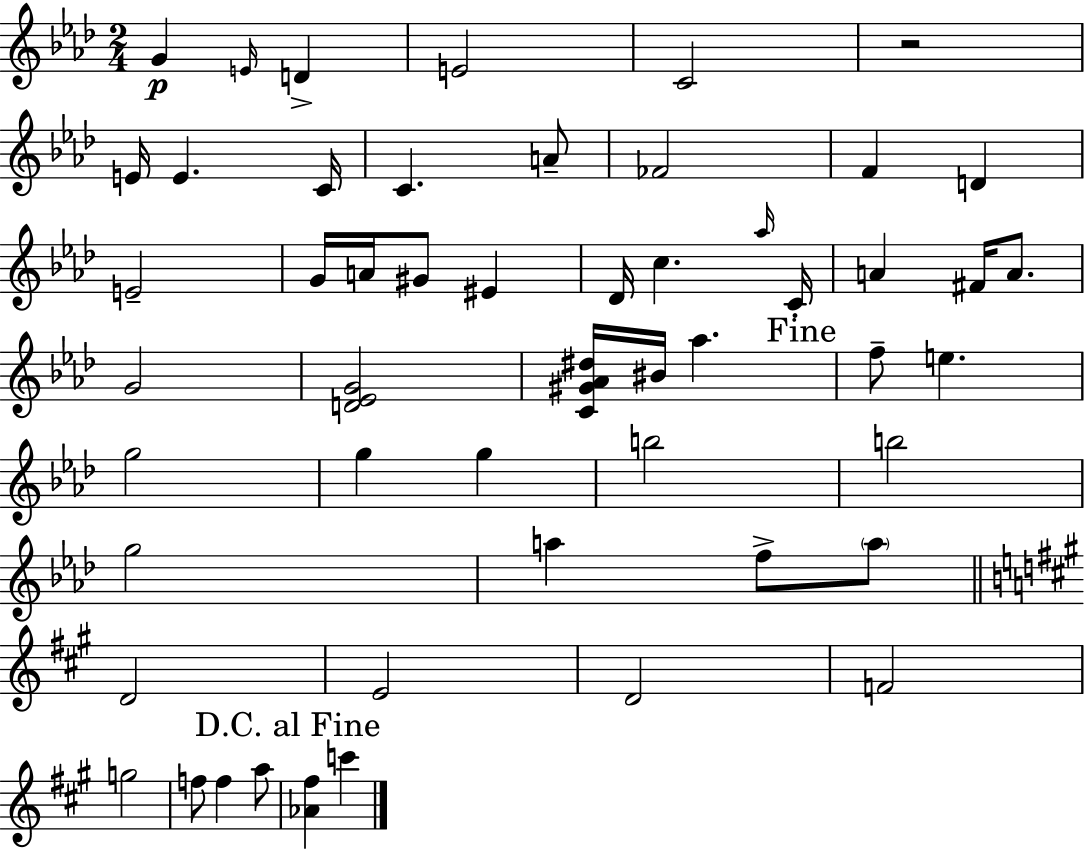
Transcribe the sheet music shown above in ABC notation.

X:1
T:
M:2/4
L:1/8
K:Ab
!p!G2 {=E/2} !accent!=D2 | =E4 | C4 | z4 |
=E/2 =E3 C/2 | C3 !tenuto!=A | _F4 | F2 =D2 |
!tenuto!=E4 | G/2 =A/2 ^G ^E2 | D/2 c3 {a/2} .C/2 | =A2 ^F/2 =A3/2 |
G4 | [=DEG]4 | [C^GA^d]/2 ^B/2 a3 "^Fine"| !tenuto!f =e3 |
g4 | g2 g2 | =b4 | =b4 |
g4 | =a2 !accent!f =a ||
K:A
D4 | E4 | D4 | =F4 |
=g4 | =f =f2 a | [_Af]2 =c'2 "^D.C. al Fine"|]